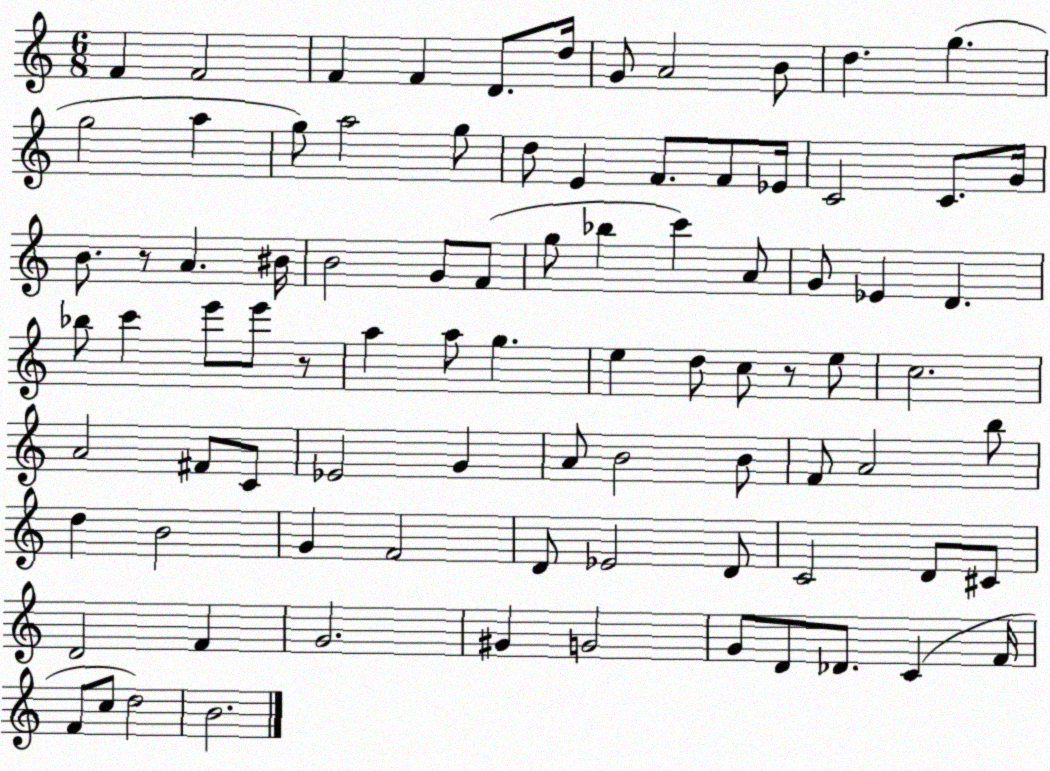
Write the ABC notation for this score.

X:1
T:
M:6/8
L:1/8
K:C
F2 F4 | F2 F2 D3/2 d/2 | G A4 B | d3 (g3 |
g4 a2 | g) a4 g | d E2 F3/2 F _E/2 | C4 C3/2 G/2 |
B3/2 z A3 ^B/2 | B4 G (F | g _b2 c'2) A | G _E2 D3 |
_b c'2 e' e' z | a2 a g3 | e2 d c z e | c6 |
A4 ^F C | _E4 G2 | A B4 B | F A4 b |
d2 B4 | G2 F4 | D _E4 D | C4 D ^C |
D4 F2 | G6 | ^G2 =G4 | G D _D3/2 (C2 F/2 |
F c d4) | B6 |]